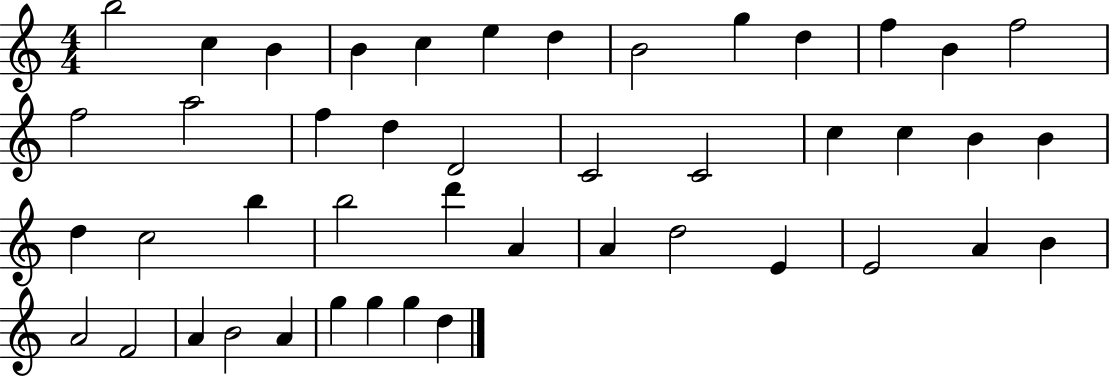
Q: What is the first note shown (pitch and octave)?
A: B5